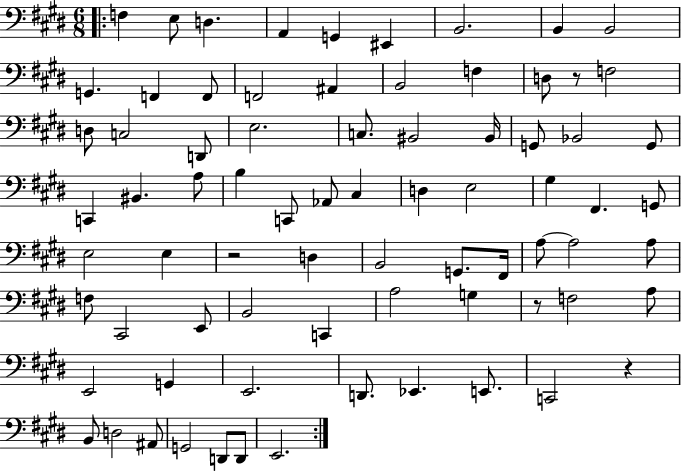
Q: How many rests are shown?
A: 4